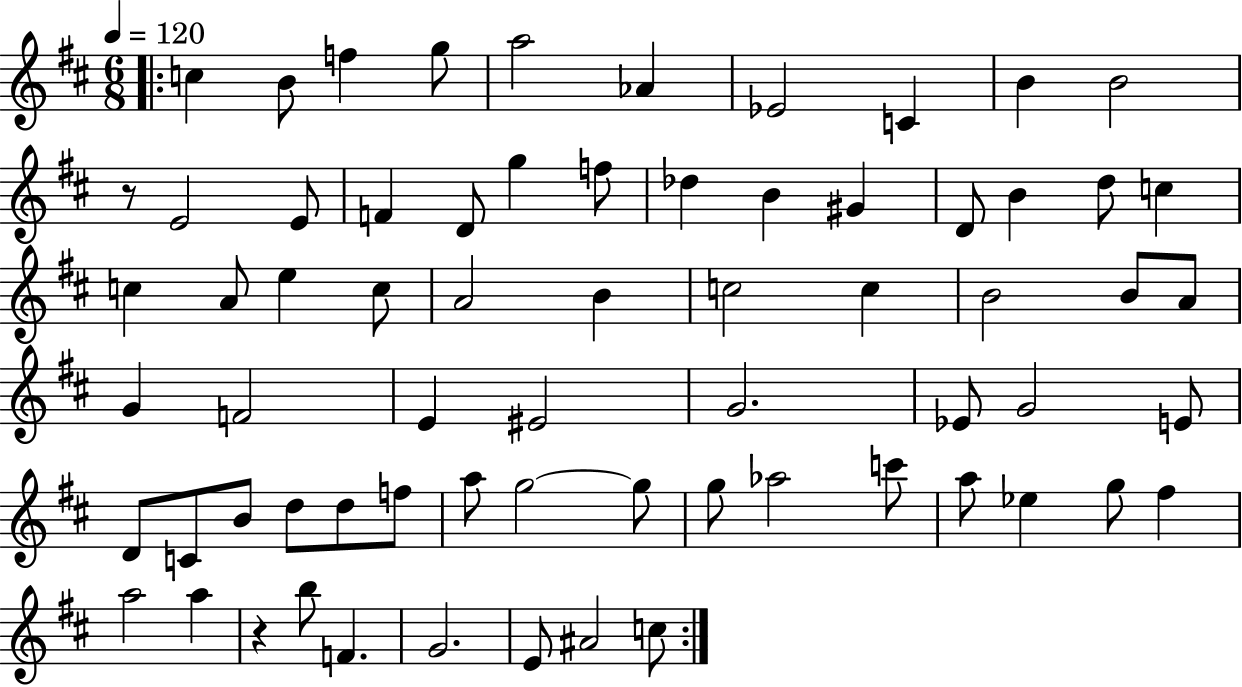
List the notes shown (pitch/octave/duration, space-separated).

C5/q B4/e F5/q G5/e A5/h Ab4/q Eb4/h C4/q B4/q B4/h R/e E4/h E4/e F4/q D4/e G5/q F5/e Db5/q B4/q G#4/q D4/e B4/q D5/e C5/q C5/q A4/e E5/q C5/e A4/h B4/q C5/h C5/q B4/h B4/e A4/e G4/q F4/h E4/q E#4/h G4/h. Eb4/e G4/h E4/e D4/e C4/e B4/e D5/e D5/e F5/e A5/e G5/h G5/e G5/e Ab5/h C6/e A5/e Eb5/q G5/e F#5/q A5/h A5/q R/q B5/e F4/q. G4/h. E4/e A#4/h C5/e